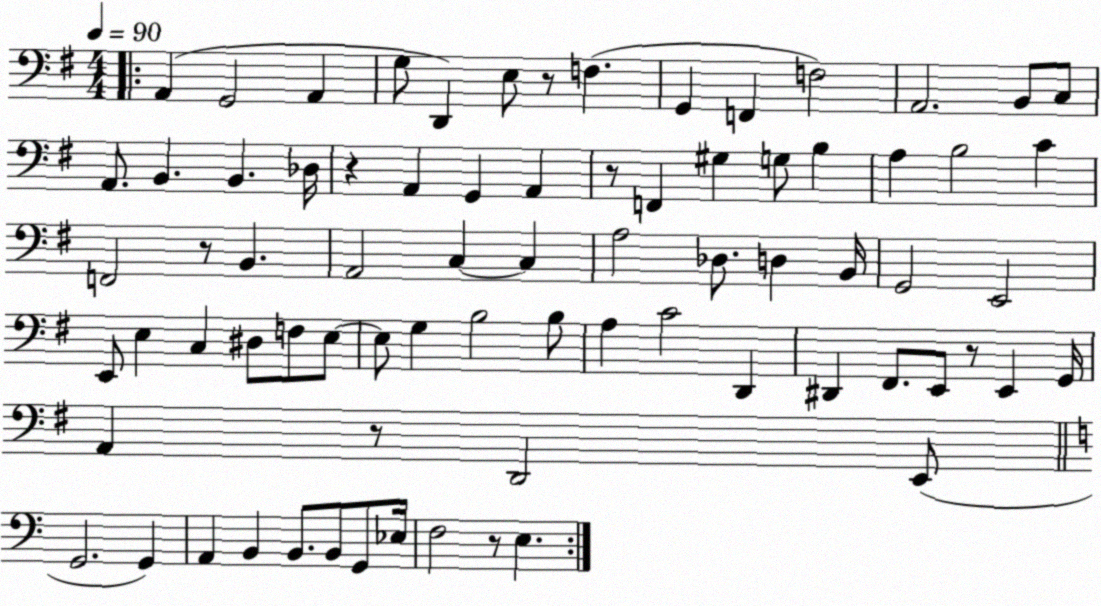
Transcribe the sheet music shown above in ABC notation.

X:1
T:
M:4/4
L:1/8
Q:1/4=90
K:G clef=bass
|: (A,,2 G,,4 A,,2 | G, D,,2) E, z (=F,3 | G,,2 =F,,2 =F,4) | A,,6 B,, C, |
A,,3/2 B,,3 B,,3 _D,/2 | z2 A,,2 G,,2 A,,2 | z =F,,2 ^G,2 =G, B,2 | A,2 B,4 C2 |
=F,,4 z B,,3 | A,,4 C,2- C,2 | A,4 _D,3/2 =D,2 B,,/2 | G,,4 E,,4 |
E,, E,2 C,2 ^D, =F, E,- | E, G,2 B,4 B, | A,2 C4 D,,2 | ^D,,2 F,,3/2 E,, z E,,2 G,,/2 |
A,,2 z D,,4 (E,, ||
K:C clef=bass
G,,6 G,,2) | A,,2 B,,2 B,,3/2 B,, G,, _E,/2 | F,4 z E,3 :|